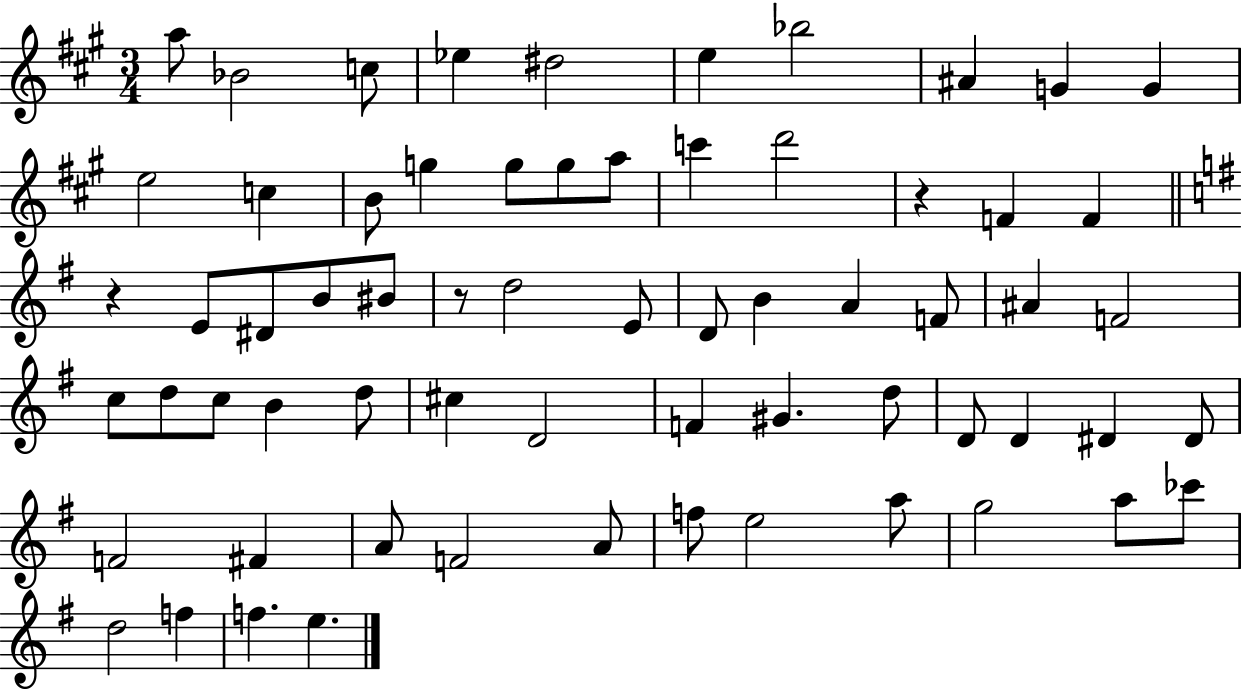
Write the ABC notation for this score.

X:1
T:
M:3/4
L:1/8
K:A
a _B4 =c | _e2 ^d4 | e2 _b4 | ^A2 =G2 =G2 |
e4 =c2 | B =g2 =g =g a | =c'2 d'4 | z2 =F2 =F2 ||
K:Em
z2 E ^D B ^B | z d4 E | D B2 A2 =F | ^A2 =F4 |
c d c B2 d | ^c2 D4 | =F2 ^G3 d | D D2 ^D2 ^D |
=F4 ^F2 | A =F4 A | =f e4 a | g4 a _c' |
d4 =f2 | =f3 e3 |]